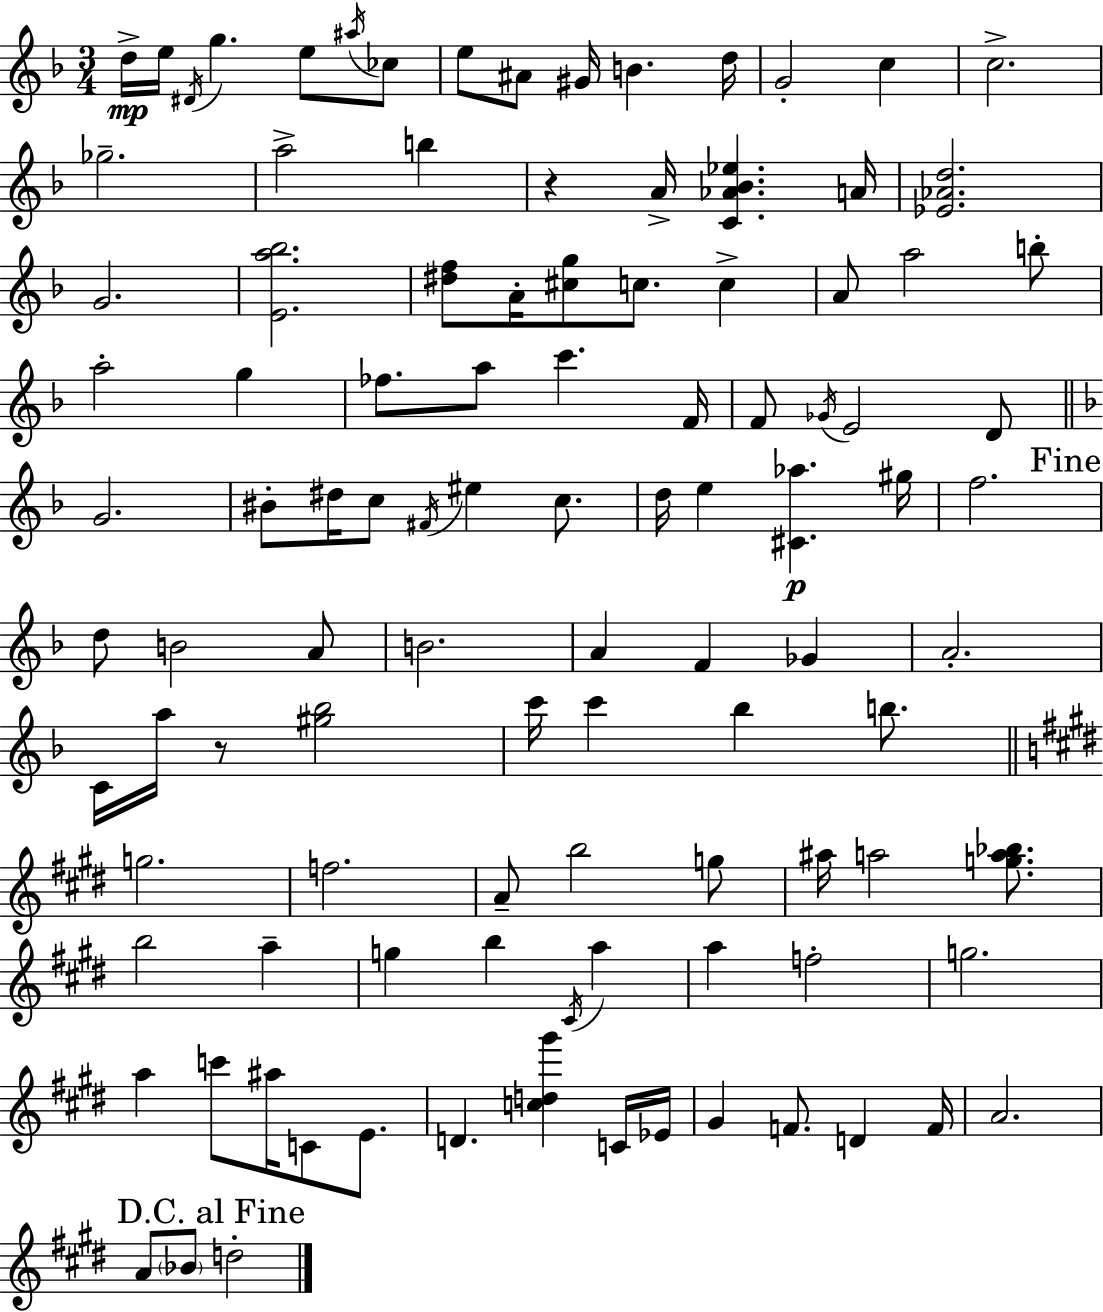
{
  \clef treble
  \numericTimeSignature
  \time 3/4
  \key d \minor
  d''16->\mp e''16 \acciaccatura { dis'16 } g''4. e''8 \acciaccatura { ais''16 } ces''8 | e''8 ais'8 gis'16 b'4. d''16 | g'2-. c''4 | c''2.-> | \break ges''2.-- | a''2-> b''4 | r4 a'16-> <c' aes' bes' ees''>4. a'16 | <ees' aes' d''>2. | \break g'2. | <e' a'' bes''>2. | <dis'' f''>8 a'16-. <cis'' g''>8 c''8. c''4-> | a'8 a''2 b''8-. | \break a''2-. g''4 | fes''8. a''8 c'''4. f'16 | f'8 \acciaccatura { ges'16 } e'2 d'8 | \bar "||" \break \key f \major g'2. | bis'8-. dis''16 c''8 \acciaccatura { fis'16 } eis''4 c''8. | d''16 e''4 <cis' aes''>4.\p gis''16 | f''2. | \break \once \override Score.RehearsalMark.break-visibility = #begin-of-line-invisible \once \override Score.RehearsalMark.self-alignment-X = #RIGHT \mark "Fine" d''8 b'2 a'8 | b'2. | a'4 f'4 ges'4 | a'2.-. | \break c'16 a''16 r8 <gis'' bes''>2 | c'''16 c'''4 bes''4 b''8. | \bar "||" \break \key e \major g''2. | f''2. | a'8-- b''2 g''8 | ais''16 a''2 <g'' a'' bes''>8. | \break b''2 a''4-- | g''4 b''4 \acciaccatura { cis'16 } a''4 | a''4 f''2-. | g''2. | \break a''4 c'''8 ais''16 c'8 e'8. | d'4. <c'' d'' gis'''>4 c'16 ees'16 | gis'4 f'8. d'4 f'16 | a'2. | \break a'8 \parenthesize bes'8 d''2-. | \once \override Score.RehearsalMark.break-visibility = #begin-of-line-invisible \once \override Score.RehearsalMark.self-alignment-X = #RIGHT \mark "D.C. al Fine" \bar "|."
}